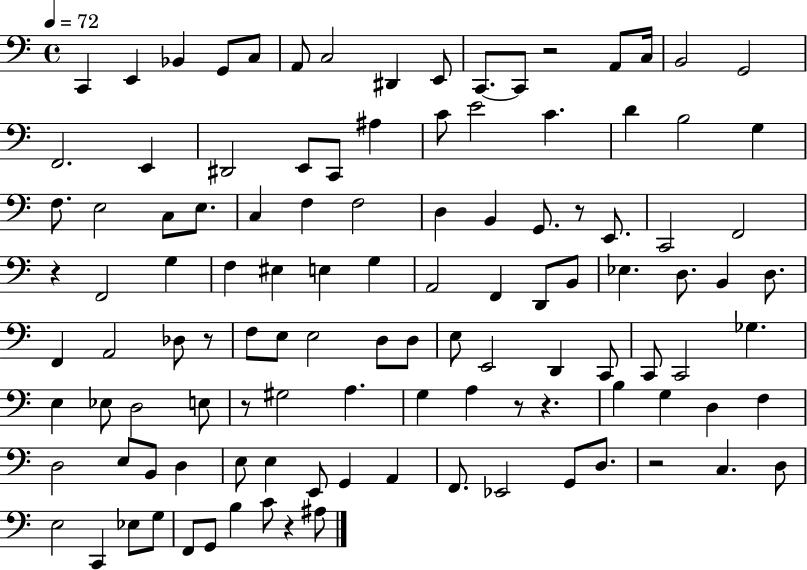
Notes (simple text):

C2/q E2/q Bb2/q G2/e C3/e A2/e C3/h D#2/q E2/e C2/e. C2/e R/h A2/e C3/s B2/h G2/h F2/h. E2/q D#2/h E2/e C2/e A#3/q C4/e E4/h C4/q. D4/q B3/h G3/q F3/e. E3/h C3/e E3/e. C3/q F3/q F3/h D3/q B2/q G2/e. R/e E2/e. C2/h F2/h R/q F2/h G3/q F3/q E#3/q E3/q G3/q A2/h F2/q D2/e B2/e Eb3/q. D3/e. B2/q D3/e. F2/q A2/h Db3/e R/e F3/e E3/e E3/h D3/e D3/e E3/e E2/h D2/q C2/e C2/e C2/h Gb3/q. E3/q Eb3/e D3/h E3/e R/e G#3/h A3/q. G3/q A3/q R/e R/q. B3/q G3/q D3/q F3/q D3/h E3/e B2/e D3/q E3/e E3/q E2/e G2/q A2/q F2/e. Eb2/h G2/e D3/e. R/h C3/q. D3/e E3/h C2/q Eb3/e G3/e F2/e G2/e B3/q C4/e R/q A#3/e